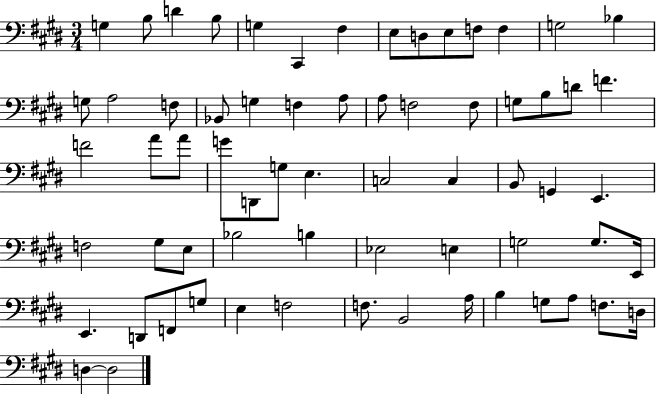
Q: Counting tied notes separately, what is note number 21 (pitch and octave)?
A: A3